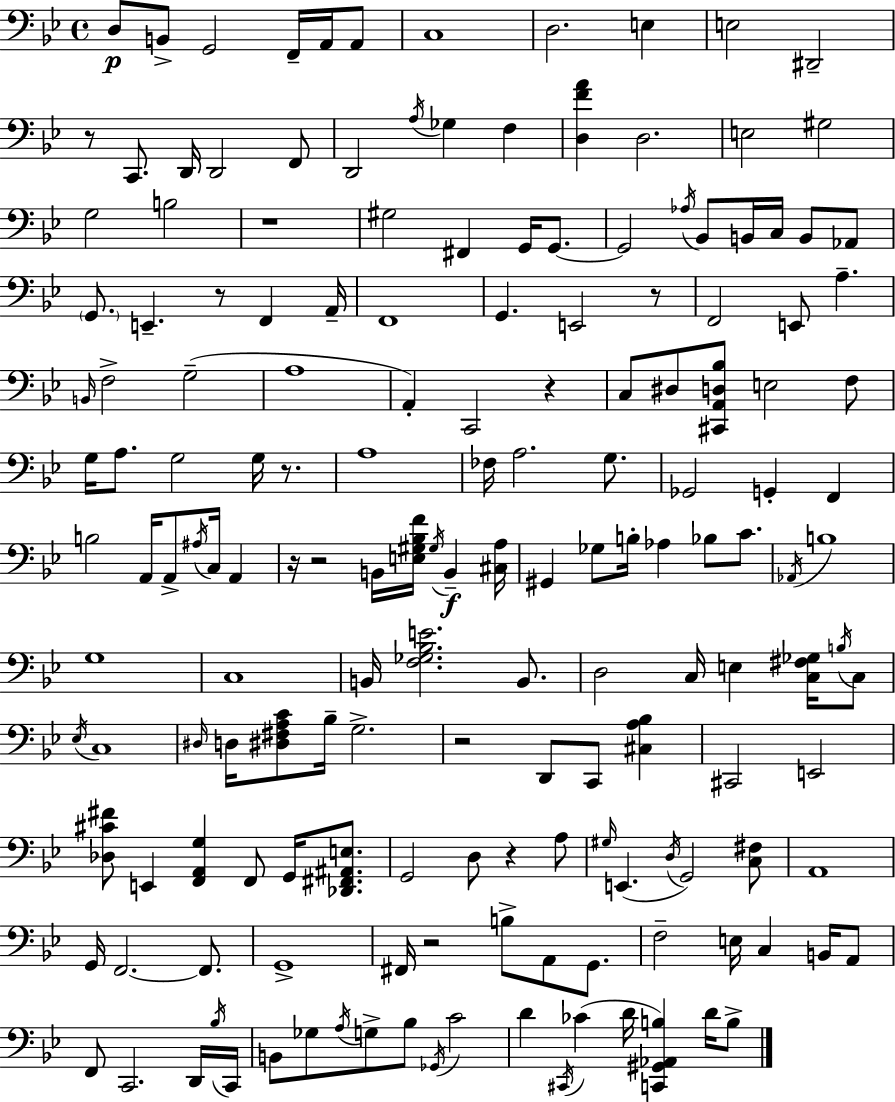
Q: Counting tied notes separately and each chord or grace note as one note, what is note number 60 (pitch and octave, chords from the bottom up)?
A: G3